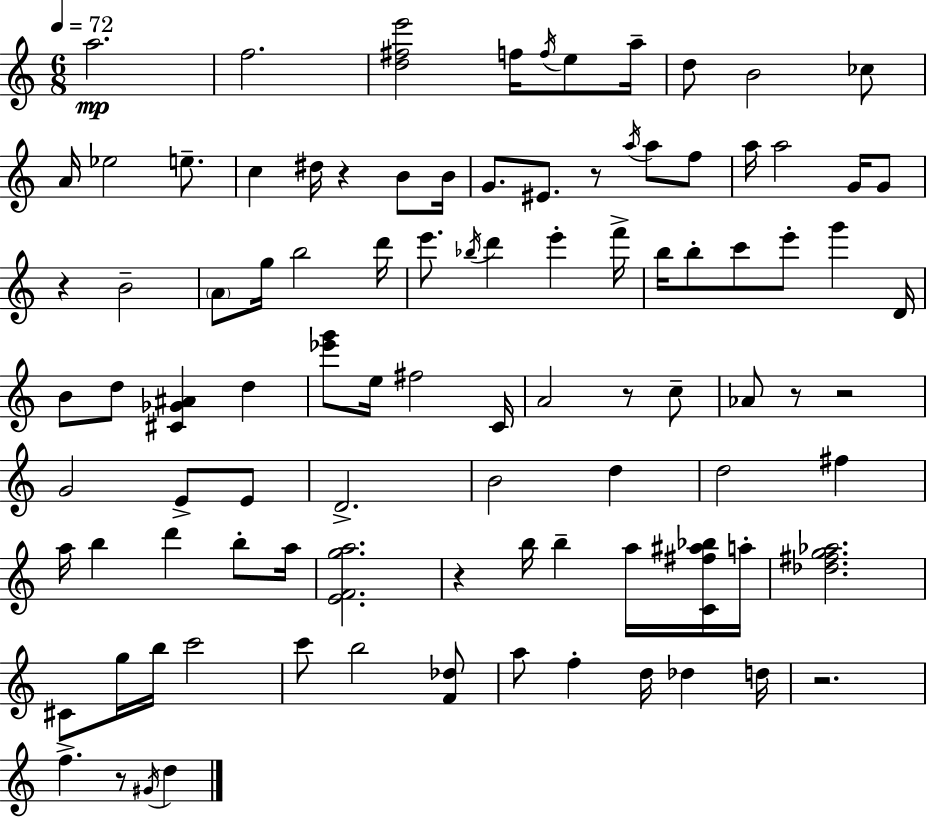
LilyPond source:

{
  \clef treble
  \numericTimeSignature
  \time 6/8
  \key c \major
  \tempo 4 = 72
  a''2.\mp | f''2. | <d'' fis'' e'''>2 f''16 \acciaccatura { f''16 } e''8 a''16-- | d''8 b'2 ces''8 | \break a'16 ees''2 e''8.-- | c''4 dis''16 r4 b'8 b'16 | g'8. eis'8. r8 \acciaccatura { a''16 } a''8 f''8 | a''16 a''2 g'16 g'8 | \break r4 b'2-- | \parenthesize a'8 g''16 b''2 d'''16 | e'''8. \acciaccatura { bes''16 } d'''4 e'''4-. f'''16-> | b''16 b''8-. c'''8 e'''8-. g'''4 d'16 | \break b'8 d''8 <cis' ges' ais'>4 d''4 | <ees''' g'''>8 e''16 fis''2 c'16 | a'2 r8 c''8-- | aes'8 r8 r2 | \break g'2 e'8-> e'8 | d'2.-> | b'2 d''4 | d''2 fis''4 | \break a''16 b''4 d'''4 b''8-. a''16 | <e' f' g'' a''>2. | r4 b''16 b''4-- a''16 <c' fis'' ais'' bes''>16 a''16-. | <des'' fis'' g'' aes''>2. | \break cis'8 g''16 b''16 c'''2 | c'''8 b''2 <f' des''>8 | a''8 f''4-. d''16 des''4 d''16 | r2. | \break f''4.-> r8 \acciaccatura { gis'16 } d''4 | \bar "|."
}